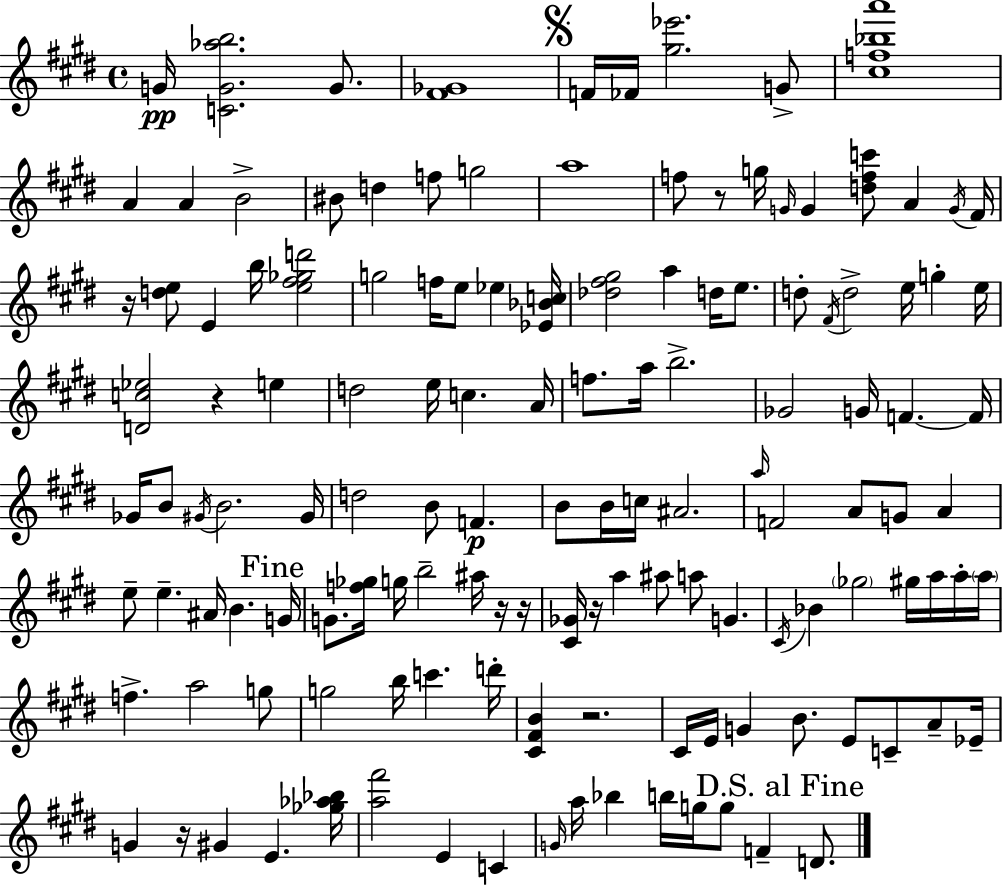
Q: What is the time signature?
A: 4/4